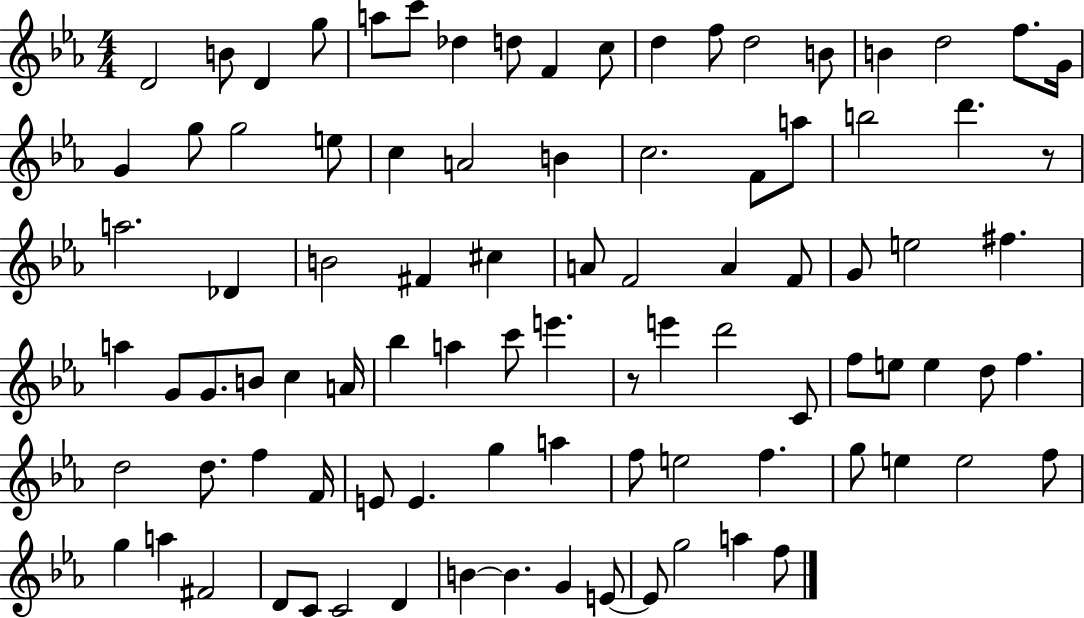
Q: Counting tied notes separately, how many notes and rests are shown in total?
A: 92